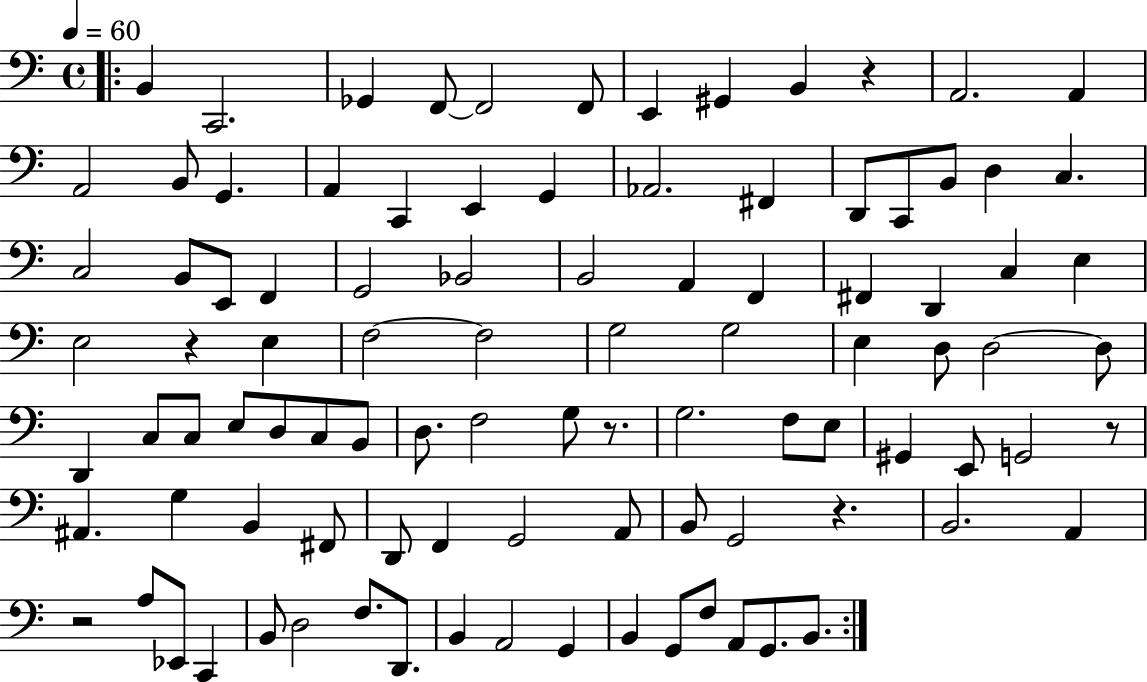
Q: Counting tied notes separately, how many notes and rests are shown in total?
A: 98